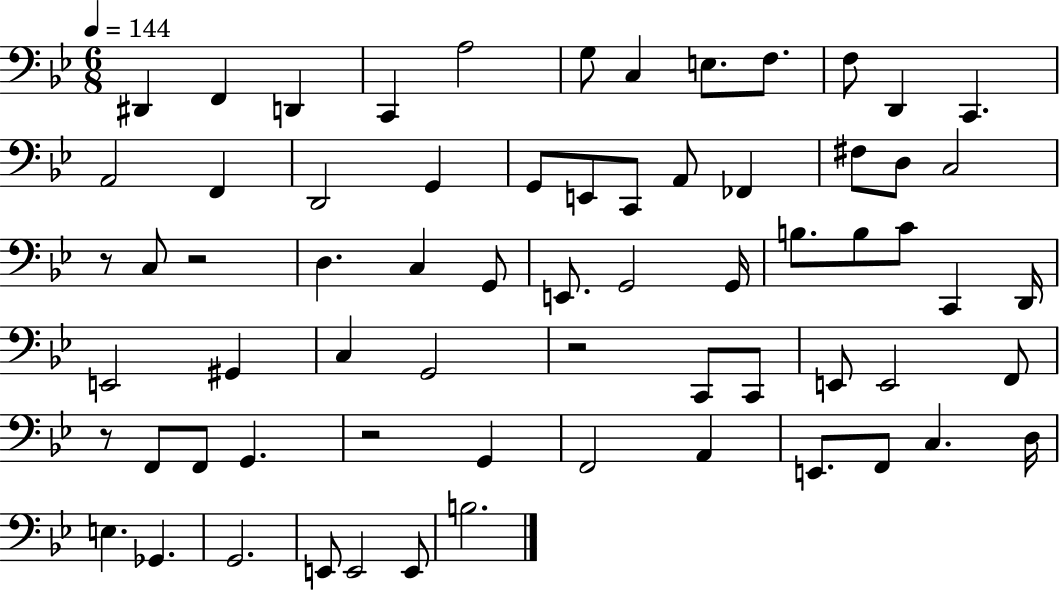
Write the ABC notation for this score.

X:1
T:
M:6/8
L:1/8
Q:1/4=144
K:Bb clef=bass
^D,,2 F,,2 =D,,2 | C,,2 A,4 | G, C,2 =E,3/2 F,3/2 | F, D,,2 C,,3 |
A,,4 F,,2 | D,,4 G,,2 | G,, =E,, C,, A,, _F,,2 | ^F, D, C,4 |
z C, z4 | D,3 C,2 G,, | =E,,3/2 G,,4 G,,/2 | =B,3/2 =B, C C,,2 D,,/2 |
=E,,4 ^G,,2 | C,2 G,,4 | z4 C,, C,, | =E,, =E,,4 F,, |
z F,, F,, G,,3 | z4 G,,2 | F,,4 A,,2 | =E,,3/2 F,, C,3 D,/2 |
=E,3 _G,,3 | G,,6 | =E,, =E,,4 =E,, | =B,6 |]